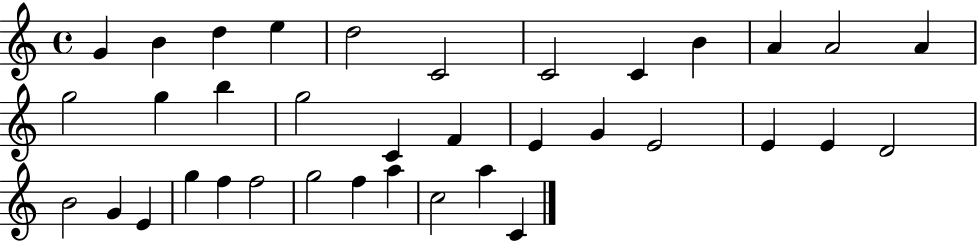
{
  \clef treble
  \time 4/4
  \defaultTimeSignature
  \key c \major
  g'4 b'4 d''4 e''4 | d''2 c'2 | c'2 c'4 b'4 | a'4 a'2 a'4 | \break g''2 g''4 b''4 | g''2 c'4 f'4 | e'4 g'4 e'2 | e'4 e'4 d'2 | \break b'2 g'4 e'4 | g''4 f''4 f''2 | g''2 f''4 a''4 | c''2 a''4 c'4 | \break \bar "|."
}